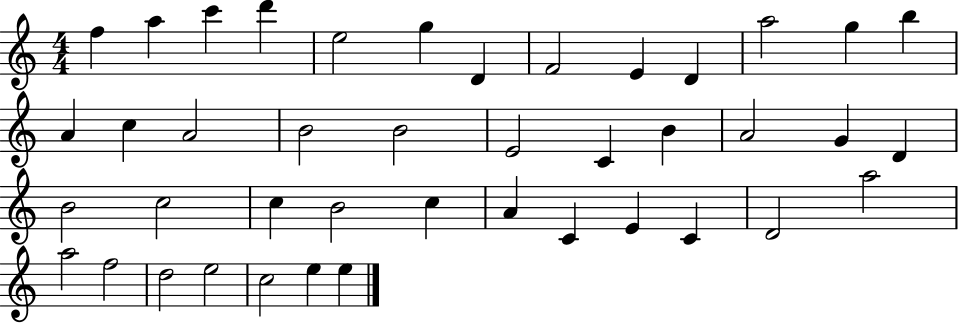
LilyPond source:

{
  \clef treble
  \numericTimeSignature
  \time 4/4
  \key c \major
  f''4 a''4 c'''4 d'''4 | e''2 g''4 d'4 | f'2 e'4 d'4 | a''2 g''4 b''4 | \break a'4 c''4 a'2 | b'2 b'2 | e'2 c'4 b'4 | a'2 g'4 d'4 | \break b'2 c''2 | c''4 b'2 c''4 | a'4 c'4 e'4 c'4 | d'2 a''2 | \break a''2 f''2 | d''2 e''2 | c''2 e''4 e''4 | \bar "|."
}